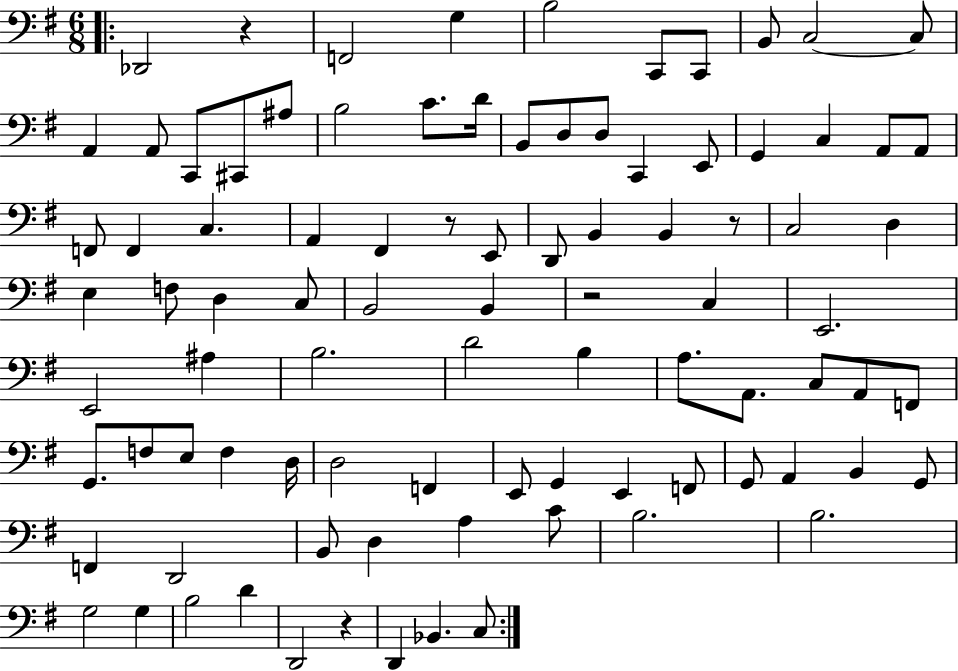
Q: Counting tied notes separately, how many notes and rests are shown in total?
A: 91